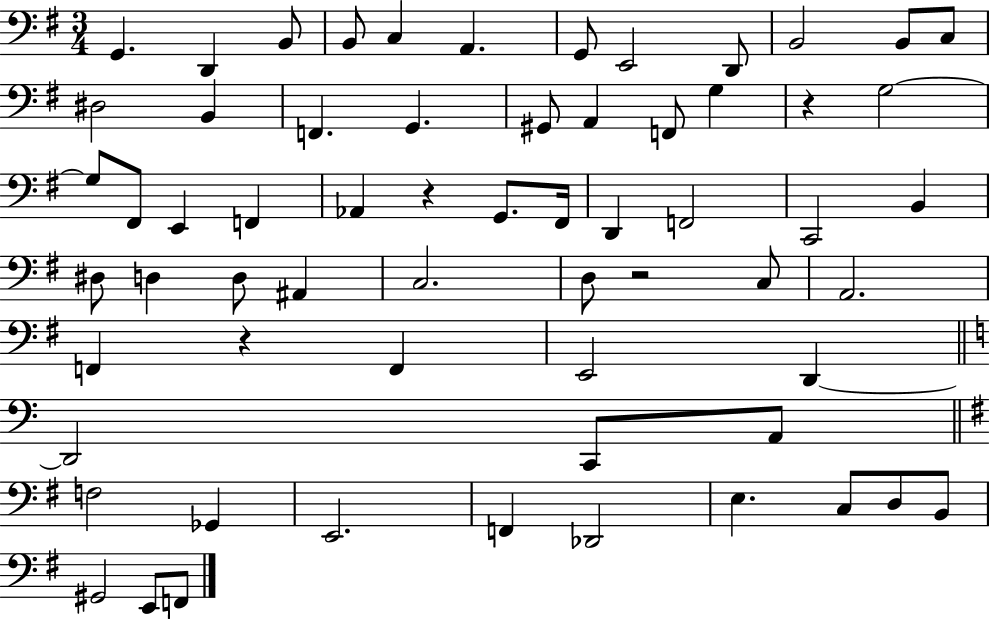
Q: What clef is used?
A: bass